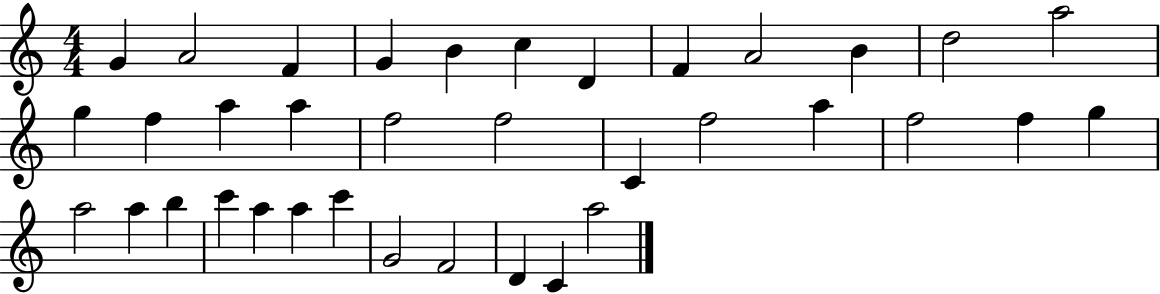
X:1
T:
M:4/4
L:1/8
K:C
G2 A4 F2 | G2 B2 c2 D2 | F2 A4 B2 | d4 a4 |
g2 f2 a2 a2 | f4 f4 | C2 f4 a2 | f4 f2 g2 |
a4 a2 b2 | c'2 a2 a2 c'2 | G4 F4 | D2 C2 a4 |]